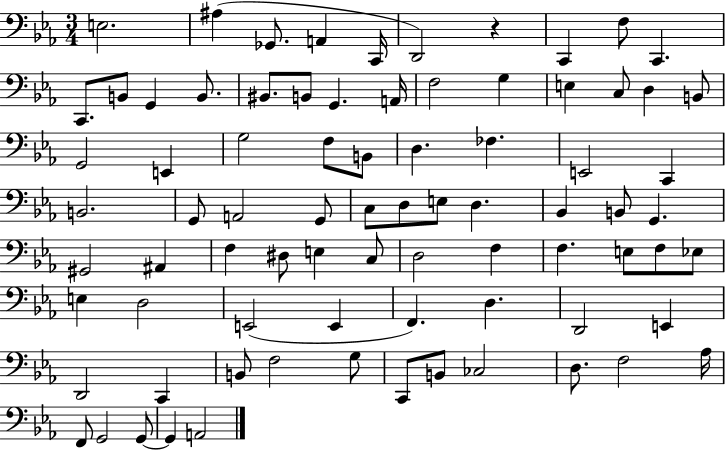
X:1
T:
M:3/4
L:1/8
K:Eb clef=bass
=E,6 | (^A,2 _G,,3/2 =A,,2 C,,/2 | D,,4) z2 | C,,2 F, C,,3 |
C,,3/2 =B,, G,,2 =B,,3/2 | ^B,,3/2 =B,, G,,3 =A,,/2 | F,4 G,2 | =E,2 C, D,2 =B,, |
G,,4 =E,,2 | G,4 F, =B,, | D,3 _F,3 | =E,,4 C,,2 |
=B,,6 | G,, =A,,4 G,, | C, D, =E, D,3 | B,,2 =B,, G,,3 |
^G,,4 ^A,,2 | F,2 ^D, =E,2 C, | D,4 F,2 | F,3 =E, F, _E, |
=E,2 D,4 | (=E,,4 =E,,2 | F,,3) D,3 | D,,4 =E,,2 |
D,,4 C,,2 | =B,, F,4 G, | C,, =B,, _C,4 | D,3/2 F,4 A,/2 |
F,, G,,4 G,,- | G,,2 =A,,4 |]